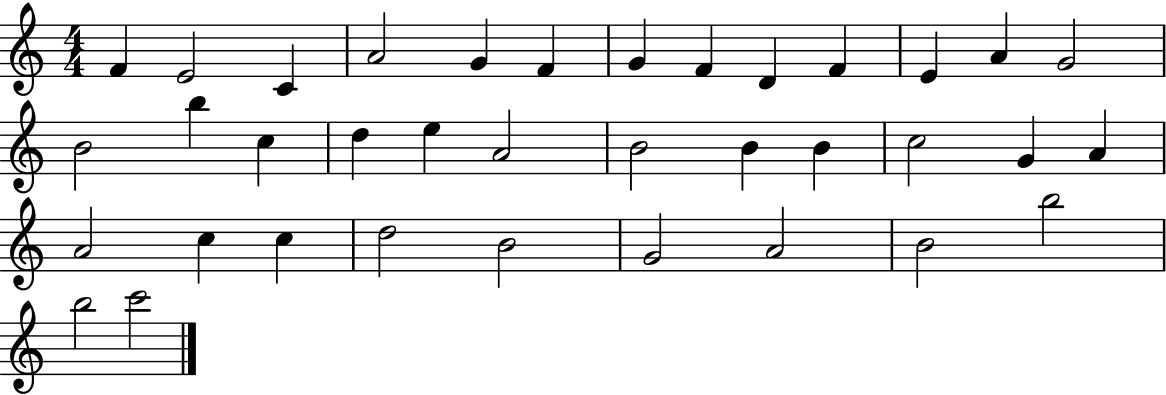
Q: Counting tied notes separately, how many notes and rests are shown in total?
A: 36